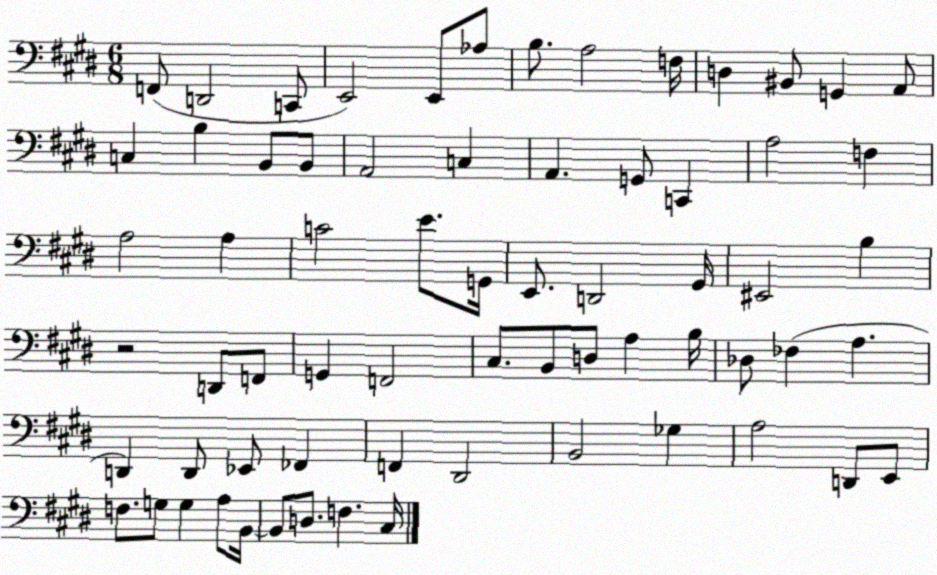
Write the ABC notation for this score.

X:1
T:
M:6/8
L:1/8
K:E clef=bass
(=F,, =D,,4 =C,, | E,,4) E,, _A, | B,3/2 A,4 =F,/2 | =D,2 ^B,, =G,,2 A,, |
=C,2 B,2 B,, B,, | A,,4 =C,2 | A,,3 =G,, =C,,2 | A,4 =F,2 |
A,4 A,2 | =C4 E3/2 =G,,/2 | E,,3/2 =D,,4 G,,/2 | ^E,,4 B,2 |
z4 =D,, =F,, | =G,,2 =F,,4 | C,3/2 B,, =D, A,2 B,/2 | _D, (_F,2 A,3 |
=D,,2) =D,, _E,, _F,,2 | =F,,2 D,,4 | B,,4 _G,2 | A,4 =D,, E,, |
=F,3/2 =G, =G,2 A, B,,/2- | B,, =D,3/2 =F,3 C,/2 |]